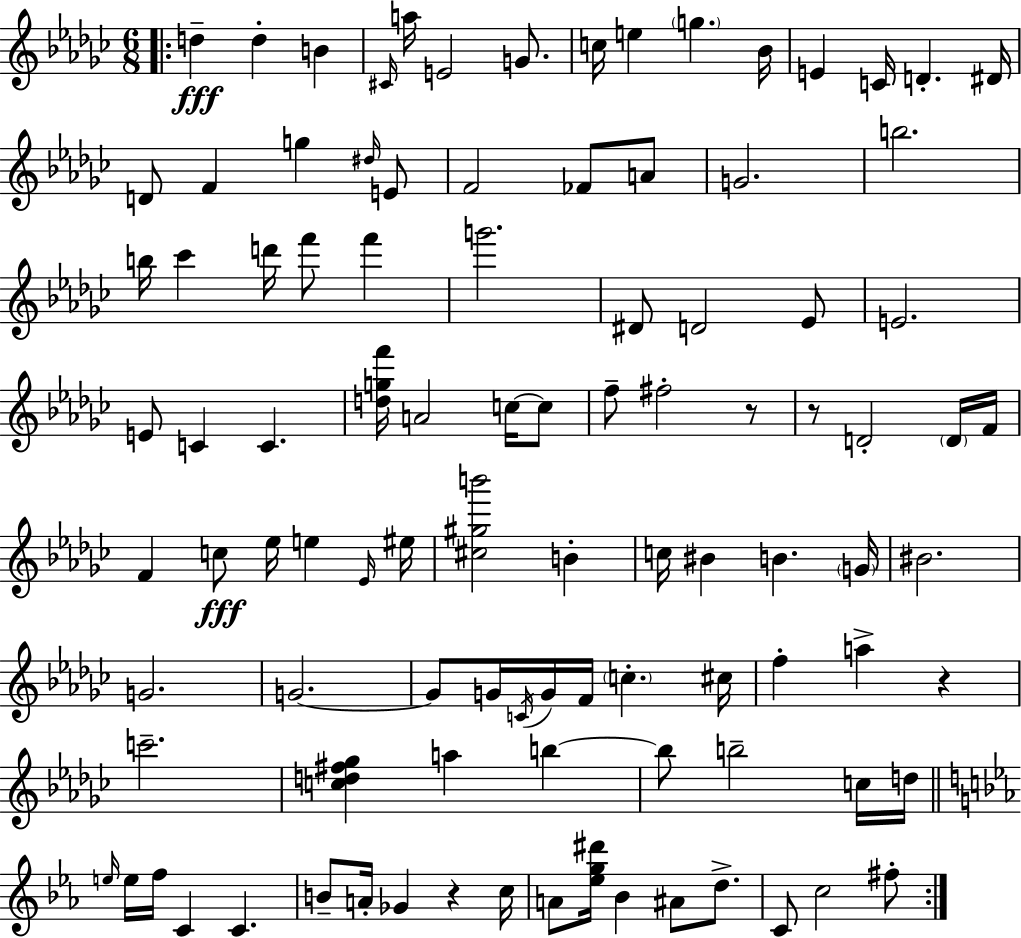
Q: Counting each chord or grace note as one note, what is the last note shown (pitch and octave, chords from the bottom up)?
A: F#5